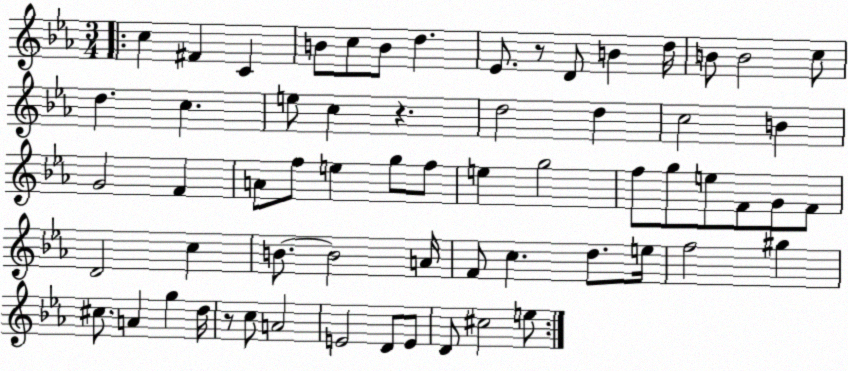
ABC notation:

X:1
T:
M:3/4
L:1/8
K:Eb
|: c2 ^F2 C2 | =B c =B d3 | E3/2 z D =B2 d/2 | =B =B4 c |
d3 c3 | =e c2 z3 | d4 d2 | c4 =B2 |
G4 F2 | =A f =e2 g f | =e2 g4 | f g =e F G F |
D4 c2 | =B3/2- =B4 =A/2 | F c3 d3/2 =e/2 | f4 ^g2 |
^c3/2 =A2 g2 d/2 | z c =A4 | =E4 D =E | D ^c4 =e :|